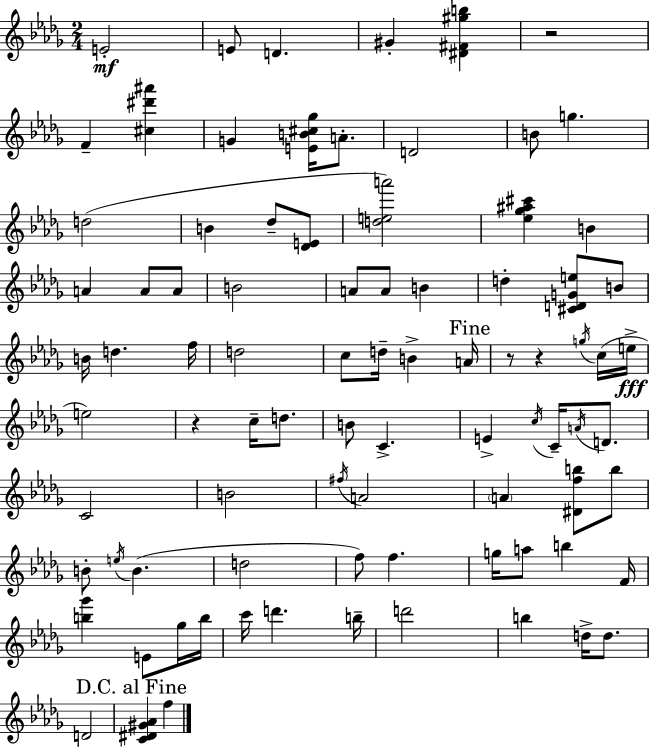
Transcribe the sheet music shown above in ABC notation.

X:1
T:
M:2/4
L:1/8
K:Bbm
!mf!.=E4 | =E =D3 | .^G2 [^D^F^g=b]2 | z4 |
!tenuto!F2 [^c^d'^a']2 | =G2 [=E=B^c_g]/2 .=A3/2 | =D4 | =B =g3 |
(=d4 | =B2 !tenuto!d [D=E] | [=d=e=a']4) | [eg^a^c']2 =B2 |
=A2 =A =A | =B4 | =A =A =B2 | .=d2 [^C=D=G=e] =B |
=B/2 =d3 f/2 | =d4 | c !tenuto!=d/2 !accent!=B2 =A/2 "^Fine"| z z2 {/=g/2} (c/2 !fff!!accent!=e/2 |
=e4) | z2 !tenuto!c/2 =d3/2 | =B !accent!C3 | !accent!=E2 {/c/2} !tenuto!C/2 {/=A/2} =D3/2 |
C4 | =B4 | {/^f/2} =A4 | =A2 [^Df=b] =b |
.=B {/=e/2} (=B3 | =d4 | f) f3 | =g/2 =a =b2 F/2 |
[=bg']2 =E g/2 =b/2 | c'/2 =d'3 !tenuto!=b/2 | =d'4 | =b2 !accent!=d/2 =d3/2 |
=D4 | [C^D^GA]2 f2 "^D.C. al Fine"|]